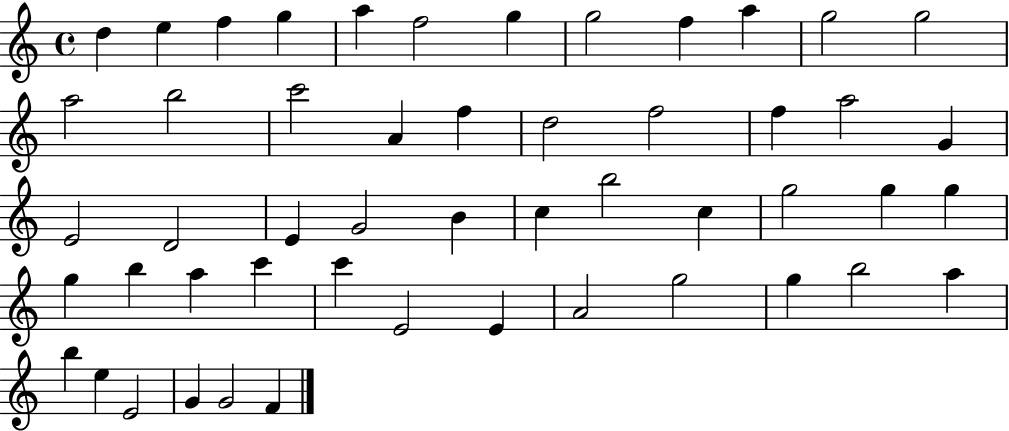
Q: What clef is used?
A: treble